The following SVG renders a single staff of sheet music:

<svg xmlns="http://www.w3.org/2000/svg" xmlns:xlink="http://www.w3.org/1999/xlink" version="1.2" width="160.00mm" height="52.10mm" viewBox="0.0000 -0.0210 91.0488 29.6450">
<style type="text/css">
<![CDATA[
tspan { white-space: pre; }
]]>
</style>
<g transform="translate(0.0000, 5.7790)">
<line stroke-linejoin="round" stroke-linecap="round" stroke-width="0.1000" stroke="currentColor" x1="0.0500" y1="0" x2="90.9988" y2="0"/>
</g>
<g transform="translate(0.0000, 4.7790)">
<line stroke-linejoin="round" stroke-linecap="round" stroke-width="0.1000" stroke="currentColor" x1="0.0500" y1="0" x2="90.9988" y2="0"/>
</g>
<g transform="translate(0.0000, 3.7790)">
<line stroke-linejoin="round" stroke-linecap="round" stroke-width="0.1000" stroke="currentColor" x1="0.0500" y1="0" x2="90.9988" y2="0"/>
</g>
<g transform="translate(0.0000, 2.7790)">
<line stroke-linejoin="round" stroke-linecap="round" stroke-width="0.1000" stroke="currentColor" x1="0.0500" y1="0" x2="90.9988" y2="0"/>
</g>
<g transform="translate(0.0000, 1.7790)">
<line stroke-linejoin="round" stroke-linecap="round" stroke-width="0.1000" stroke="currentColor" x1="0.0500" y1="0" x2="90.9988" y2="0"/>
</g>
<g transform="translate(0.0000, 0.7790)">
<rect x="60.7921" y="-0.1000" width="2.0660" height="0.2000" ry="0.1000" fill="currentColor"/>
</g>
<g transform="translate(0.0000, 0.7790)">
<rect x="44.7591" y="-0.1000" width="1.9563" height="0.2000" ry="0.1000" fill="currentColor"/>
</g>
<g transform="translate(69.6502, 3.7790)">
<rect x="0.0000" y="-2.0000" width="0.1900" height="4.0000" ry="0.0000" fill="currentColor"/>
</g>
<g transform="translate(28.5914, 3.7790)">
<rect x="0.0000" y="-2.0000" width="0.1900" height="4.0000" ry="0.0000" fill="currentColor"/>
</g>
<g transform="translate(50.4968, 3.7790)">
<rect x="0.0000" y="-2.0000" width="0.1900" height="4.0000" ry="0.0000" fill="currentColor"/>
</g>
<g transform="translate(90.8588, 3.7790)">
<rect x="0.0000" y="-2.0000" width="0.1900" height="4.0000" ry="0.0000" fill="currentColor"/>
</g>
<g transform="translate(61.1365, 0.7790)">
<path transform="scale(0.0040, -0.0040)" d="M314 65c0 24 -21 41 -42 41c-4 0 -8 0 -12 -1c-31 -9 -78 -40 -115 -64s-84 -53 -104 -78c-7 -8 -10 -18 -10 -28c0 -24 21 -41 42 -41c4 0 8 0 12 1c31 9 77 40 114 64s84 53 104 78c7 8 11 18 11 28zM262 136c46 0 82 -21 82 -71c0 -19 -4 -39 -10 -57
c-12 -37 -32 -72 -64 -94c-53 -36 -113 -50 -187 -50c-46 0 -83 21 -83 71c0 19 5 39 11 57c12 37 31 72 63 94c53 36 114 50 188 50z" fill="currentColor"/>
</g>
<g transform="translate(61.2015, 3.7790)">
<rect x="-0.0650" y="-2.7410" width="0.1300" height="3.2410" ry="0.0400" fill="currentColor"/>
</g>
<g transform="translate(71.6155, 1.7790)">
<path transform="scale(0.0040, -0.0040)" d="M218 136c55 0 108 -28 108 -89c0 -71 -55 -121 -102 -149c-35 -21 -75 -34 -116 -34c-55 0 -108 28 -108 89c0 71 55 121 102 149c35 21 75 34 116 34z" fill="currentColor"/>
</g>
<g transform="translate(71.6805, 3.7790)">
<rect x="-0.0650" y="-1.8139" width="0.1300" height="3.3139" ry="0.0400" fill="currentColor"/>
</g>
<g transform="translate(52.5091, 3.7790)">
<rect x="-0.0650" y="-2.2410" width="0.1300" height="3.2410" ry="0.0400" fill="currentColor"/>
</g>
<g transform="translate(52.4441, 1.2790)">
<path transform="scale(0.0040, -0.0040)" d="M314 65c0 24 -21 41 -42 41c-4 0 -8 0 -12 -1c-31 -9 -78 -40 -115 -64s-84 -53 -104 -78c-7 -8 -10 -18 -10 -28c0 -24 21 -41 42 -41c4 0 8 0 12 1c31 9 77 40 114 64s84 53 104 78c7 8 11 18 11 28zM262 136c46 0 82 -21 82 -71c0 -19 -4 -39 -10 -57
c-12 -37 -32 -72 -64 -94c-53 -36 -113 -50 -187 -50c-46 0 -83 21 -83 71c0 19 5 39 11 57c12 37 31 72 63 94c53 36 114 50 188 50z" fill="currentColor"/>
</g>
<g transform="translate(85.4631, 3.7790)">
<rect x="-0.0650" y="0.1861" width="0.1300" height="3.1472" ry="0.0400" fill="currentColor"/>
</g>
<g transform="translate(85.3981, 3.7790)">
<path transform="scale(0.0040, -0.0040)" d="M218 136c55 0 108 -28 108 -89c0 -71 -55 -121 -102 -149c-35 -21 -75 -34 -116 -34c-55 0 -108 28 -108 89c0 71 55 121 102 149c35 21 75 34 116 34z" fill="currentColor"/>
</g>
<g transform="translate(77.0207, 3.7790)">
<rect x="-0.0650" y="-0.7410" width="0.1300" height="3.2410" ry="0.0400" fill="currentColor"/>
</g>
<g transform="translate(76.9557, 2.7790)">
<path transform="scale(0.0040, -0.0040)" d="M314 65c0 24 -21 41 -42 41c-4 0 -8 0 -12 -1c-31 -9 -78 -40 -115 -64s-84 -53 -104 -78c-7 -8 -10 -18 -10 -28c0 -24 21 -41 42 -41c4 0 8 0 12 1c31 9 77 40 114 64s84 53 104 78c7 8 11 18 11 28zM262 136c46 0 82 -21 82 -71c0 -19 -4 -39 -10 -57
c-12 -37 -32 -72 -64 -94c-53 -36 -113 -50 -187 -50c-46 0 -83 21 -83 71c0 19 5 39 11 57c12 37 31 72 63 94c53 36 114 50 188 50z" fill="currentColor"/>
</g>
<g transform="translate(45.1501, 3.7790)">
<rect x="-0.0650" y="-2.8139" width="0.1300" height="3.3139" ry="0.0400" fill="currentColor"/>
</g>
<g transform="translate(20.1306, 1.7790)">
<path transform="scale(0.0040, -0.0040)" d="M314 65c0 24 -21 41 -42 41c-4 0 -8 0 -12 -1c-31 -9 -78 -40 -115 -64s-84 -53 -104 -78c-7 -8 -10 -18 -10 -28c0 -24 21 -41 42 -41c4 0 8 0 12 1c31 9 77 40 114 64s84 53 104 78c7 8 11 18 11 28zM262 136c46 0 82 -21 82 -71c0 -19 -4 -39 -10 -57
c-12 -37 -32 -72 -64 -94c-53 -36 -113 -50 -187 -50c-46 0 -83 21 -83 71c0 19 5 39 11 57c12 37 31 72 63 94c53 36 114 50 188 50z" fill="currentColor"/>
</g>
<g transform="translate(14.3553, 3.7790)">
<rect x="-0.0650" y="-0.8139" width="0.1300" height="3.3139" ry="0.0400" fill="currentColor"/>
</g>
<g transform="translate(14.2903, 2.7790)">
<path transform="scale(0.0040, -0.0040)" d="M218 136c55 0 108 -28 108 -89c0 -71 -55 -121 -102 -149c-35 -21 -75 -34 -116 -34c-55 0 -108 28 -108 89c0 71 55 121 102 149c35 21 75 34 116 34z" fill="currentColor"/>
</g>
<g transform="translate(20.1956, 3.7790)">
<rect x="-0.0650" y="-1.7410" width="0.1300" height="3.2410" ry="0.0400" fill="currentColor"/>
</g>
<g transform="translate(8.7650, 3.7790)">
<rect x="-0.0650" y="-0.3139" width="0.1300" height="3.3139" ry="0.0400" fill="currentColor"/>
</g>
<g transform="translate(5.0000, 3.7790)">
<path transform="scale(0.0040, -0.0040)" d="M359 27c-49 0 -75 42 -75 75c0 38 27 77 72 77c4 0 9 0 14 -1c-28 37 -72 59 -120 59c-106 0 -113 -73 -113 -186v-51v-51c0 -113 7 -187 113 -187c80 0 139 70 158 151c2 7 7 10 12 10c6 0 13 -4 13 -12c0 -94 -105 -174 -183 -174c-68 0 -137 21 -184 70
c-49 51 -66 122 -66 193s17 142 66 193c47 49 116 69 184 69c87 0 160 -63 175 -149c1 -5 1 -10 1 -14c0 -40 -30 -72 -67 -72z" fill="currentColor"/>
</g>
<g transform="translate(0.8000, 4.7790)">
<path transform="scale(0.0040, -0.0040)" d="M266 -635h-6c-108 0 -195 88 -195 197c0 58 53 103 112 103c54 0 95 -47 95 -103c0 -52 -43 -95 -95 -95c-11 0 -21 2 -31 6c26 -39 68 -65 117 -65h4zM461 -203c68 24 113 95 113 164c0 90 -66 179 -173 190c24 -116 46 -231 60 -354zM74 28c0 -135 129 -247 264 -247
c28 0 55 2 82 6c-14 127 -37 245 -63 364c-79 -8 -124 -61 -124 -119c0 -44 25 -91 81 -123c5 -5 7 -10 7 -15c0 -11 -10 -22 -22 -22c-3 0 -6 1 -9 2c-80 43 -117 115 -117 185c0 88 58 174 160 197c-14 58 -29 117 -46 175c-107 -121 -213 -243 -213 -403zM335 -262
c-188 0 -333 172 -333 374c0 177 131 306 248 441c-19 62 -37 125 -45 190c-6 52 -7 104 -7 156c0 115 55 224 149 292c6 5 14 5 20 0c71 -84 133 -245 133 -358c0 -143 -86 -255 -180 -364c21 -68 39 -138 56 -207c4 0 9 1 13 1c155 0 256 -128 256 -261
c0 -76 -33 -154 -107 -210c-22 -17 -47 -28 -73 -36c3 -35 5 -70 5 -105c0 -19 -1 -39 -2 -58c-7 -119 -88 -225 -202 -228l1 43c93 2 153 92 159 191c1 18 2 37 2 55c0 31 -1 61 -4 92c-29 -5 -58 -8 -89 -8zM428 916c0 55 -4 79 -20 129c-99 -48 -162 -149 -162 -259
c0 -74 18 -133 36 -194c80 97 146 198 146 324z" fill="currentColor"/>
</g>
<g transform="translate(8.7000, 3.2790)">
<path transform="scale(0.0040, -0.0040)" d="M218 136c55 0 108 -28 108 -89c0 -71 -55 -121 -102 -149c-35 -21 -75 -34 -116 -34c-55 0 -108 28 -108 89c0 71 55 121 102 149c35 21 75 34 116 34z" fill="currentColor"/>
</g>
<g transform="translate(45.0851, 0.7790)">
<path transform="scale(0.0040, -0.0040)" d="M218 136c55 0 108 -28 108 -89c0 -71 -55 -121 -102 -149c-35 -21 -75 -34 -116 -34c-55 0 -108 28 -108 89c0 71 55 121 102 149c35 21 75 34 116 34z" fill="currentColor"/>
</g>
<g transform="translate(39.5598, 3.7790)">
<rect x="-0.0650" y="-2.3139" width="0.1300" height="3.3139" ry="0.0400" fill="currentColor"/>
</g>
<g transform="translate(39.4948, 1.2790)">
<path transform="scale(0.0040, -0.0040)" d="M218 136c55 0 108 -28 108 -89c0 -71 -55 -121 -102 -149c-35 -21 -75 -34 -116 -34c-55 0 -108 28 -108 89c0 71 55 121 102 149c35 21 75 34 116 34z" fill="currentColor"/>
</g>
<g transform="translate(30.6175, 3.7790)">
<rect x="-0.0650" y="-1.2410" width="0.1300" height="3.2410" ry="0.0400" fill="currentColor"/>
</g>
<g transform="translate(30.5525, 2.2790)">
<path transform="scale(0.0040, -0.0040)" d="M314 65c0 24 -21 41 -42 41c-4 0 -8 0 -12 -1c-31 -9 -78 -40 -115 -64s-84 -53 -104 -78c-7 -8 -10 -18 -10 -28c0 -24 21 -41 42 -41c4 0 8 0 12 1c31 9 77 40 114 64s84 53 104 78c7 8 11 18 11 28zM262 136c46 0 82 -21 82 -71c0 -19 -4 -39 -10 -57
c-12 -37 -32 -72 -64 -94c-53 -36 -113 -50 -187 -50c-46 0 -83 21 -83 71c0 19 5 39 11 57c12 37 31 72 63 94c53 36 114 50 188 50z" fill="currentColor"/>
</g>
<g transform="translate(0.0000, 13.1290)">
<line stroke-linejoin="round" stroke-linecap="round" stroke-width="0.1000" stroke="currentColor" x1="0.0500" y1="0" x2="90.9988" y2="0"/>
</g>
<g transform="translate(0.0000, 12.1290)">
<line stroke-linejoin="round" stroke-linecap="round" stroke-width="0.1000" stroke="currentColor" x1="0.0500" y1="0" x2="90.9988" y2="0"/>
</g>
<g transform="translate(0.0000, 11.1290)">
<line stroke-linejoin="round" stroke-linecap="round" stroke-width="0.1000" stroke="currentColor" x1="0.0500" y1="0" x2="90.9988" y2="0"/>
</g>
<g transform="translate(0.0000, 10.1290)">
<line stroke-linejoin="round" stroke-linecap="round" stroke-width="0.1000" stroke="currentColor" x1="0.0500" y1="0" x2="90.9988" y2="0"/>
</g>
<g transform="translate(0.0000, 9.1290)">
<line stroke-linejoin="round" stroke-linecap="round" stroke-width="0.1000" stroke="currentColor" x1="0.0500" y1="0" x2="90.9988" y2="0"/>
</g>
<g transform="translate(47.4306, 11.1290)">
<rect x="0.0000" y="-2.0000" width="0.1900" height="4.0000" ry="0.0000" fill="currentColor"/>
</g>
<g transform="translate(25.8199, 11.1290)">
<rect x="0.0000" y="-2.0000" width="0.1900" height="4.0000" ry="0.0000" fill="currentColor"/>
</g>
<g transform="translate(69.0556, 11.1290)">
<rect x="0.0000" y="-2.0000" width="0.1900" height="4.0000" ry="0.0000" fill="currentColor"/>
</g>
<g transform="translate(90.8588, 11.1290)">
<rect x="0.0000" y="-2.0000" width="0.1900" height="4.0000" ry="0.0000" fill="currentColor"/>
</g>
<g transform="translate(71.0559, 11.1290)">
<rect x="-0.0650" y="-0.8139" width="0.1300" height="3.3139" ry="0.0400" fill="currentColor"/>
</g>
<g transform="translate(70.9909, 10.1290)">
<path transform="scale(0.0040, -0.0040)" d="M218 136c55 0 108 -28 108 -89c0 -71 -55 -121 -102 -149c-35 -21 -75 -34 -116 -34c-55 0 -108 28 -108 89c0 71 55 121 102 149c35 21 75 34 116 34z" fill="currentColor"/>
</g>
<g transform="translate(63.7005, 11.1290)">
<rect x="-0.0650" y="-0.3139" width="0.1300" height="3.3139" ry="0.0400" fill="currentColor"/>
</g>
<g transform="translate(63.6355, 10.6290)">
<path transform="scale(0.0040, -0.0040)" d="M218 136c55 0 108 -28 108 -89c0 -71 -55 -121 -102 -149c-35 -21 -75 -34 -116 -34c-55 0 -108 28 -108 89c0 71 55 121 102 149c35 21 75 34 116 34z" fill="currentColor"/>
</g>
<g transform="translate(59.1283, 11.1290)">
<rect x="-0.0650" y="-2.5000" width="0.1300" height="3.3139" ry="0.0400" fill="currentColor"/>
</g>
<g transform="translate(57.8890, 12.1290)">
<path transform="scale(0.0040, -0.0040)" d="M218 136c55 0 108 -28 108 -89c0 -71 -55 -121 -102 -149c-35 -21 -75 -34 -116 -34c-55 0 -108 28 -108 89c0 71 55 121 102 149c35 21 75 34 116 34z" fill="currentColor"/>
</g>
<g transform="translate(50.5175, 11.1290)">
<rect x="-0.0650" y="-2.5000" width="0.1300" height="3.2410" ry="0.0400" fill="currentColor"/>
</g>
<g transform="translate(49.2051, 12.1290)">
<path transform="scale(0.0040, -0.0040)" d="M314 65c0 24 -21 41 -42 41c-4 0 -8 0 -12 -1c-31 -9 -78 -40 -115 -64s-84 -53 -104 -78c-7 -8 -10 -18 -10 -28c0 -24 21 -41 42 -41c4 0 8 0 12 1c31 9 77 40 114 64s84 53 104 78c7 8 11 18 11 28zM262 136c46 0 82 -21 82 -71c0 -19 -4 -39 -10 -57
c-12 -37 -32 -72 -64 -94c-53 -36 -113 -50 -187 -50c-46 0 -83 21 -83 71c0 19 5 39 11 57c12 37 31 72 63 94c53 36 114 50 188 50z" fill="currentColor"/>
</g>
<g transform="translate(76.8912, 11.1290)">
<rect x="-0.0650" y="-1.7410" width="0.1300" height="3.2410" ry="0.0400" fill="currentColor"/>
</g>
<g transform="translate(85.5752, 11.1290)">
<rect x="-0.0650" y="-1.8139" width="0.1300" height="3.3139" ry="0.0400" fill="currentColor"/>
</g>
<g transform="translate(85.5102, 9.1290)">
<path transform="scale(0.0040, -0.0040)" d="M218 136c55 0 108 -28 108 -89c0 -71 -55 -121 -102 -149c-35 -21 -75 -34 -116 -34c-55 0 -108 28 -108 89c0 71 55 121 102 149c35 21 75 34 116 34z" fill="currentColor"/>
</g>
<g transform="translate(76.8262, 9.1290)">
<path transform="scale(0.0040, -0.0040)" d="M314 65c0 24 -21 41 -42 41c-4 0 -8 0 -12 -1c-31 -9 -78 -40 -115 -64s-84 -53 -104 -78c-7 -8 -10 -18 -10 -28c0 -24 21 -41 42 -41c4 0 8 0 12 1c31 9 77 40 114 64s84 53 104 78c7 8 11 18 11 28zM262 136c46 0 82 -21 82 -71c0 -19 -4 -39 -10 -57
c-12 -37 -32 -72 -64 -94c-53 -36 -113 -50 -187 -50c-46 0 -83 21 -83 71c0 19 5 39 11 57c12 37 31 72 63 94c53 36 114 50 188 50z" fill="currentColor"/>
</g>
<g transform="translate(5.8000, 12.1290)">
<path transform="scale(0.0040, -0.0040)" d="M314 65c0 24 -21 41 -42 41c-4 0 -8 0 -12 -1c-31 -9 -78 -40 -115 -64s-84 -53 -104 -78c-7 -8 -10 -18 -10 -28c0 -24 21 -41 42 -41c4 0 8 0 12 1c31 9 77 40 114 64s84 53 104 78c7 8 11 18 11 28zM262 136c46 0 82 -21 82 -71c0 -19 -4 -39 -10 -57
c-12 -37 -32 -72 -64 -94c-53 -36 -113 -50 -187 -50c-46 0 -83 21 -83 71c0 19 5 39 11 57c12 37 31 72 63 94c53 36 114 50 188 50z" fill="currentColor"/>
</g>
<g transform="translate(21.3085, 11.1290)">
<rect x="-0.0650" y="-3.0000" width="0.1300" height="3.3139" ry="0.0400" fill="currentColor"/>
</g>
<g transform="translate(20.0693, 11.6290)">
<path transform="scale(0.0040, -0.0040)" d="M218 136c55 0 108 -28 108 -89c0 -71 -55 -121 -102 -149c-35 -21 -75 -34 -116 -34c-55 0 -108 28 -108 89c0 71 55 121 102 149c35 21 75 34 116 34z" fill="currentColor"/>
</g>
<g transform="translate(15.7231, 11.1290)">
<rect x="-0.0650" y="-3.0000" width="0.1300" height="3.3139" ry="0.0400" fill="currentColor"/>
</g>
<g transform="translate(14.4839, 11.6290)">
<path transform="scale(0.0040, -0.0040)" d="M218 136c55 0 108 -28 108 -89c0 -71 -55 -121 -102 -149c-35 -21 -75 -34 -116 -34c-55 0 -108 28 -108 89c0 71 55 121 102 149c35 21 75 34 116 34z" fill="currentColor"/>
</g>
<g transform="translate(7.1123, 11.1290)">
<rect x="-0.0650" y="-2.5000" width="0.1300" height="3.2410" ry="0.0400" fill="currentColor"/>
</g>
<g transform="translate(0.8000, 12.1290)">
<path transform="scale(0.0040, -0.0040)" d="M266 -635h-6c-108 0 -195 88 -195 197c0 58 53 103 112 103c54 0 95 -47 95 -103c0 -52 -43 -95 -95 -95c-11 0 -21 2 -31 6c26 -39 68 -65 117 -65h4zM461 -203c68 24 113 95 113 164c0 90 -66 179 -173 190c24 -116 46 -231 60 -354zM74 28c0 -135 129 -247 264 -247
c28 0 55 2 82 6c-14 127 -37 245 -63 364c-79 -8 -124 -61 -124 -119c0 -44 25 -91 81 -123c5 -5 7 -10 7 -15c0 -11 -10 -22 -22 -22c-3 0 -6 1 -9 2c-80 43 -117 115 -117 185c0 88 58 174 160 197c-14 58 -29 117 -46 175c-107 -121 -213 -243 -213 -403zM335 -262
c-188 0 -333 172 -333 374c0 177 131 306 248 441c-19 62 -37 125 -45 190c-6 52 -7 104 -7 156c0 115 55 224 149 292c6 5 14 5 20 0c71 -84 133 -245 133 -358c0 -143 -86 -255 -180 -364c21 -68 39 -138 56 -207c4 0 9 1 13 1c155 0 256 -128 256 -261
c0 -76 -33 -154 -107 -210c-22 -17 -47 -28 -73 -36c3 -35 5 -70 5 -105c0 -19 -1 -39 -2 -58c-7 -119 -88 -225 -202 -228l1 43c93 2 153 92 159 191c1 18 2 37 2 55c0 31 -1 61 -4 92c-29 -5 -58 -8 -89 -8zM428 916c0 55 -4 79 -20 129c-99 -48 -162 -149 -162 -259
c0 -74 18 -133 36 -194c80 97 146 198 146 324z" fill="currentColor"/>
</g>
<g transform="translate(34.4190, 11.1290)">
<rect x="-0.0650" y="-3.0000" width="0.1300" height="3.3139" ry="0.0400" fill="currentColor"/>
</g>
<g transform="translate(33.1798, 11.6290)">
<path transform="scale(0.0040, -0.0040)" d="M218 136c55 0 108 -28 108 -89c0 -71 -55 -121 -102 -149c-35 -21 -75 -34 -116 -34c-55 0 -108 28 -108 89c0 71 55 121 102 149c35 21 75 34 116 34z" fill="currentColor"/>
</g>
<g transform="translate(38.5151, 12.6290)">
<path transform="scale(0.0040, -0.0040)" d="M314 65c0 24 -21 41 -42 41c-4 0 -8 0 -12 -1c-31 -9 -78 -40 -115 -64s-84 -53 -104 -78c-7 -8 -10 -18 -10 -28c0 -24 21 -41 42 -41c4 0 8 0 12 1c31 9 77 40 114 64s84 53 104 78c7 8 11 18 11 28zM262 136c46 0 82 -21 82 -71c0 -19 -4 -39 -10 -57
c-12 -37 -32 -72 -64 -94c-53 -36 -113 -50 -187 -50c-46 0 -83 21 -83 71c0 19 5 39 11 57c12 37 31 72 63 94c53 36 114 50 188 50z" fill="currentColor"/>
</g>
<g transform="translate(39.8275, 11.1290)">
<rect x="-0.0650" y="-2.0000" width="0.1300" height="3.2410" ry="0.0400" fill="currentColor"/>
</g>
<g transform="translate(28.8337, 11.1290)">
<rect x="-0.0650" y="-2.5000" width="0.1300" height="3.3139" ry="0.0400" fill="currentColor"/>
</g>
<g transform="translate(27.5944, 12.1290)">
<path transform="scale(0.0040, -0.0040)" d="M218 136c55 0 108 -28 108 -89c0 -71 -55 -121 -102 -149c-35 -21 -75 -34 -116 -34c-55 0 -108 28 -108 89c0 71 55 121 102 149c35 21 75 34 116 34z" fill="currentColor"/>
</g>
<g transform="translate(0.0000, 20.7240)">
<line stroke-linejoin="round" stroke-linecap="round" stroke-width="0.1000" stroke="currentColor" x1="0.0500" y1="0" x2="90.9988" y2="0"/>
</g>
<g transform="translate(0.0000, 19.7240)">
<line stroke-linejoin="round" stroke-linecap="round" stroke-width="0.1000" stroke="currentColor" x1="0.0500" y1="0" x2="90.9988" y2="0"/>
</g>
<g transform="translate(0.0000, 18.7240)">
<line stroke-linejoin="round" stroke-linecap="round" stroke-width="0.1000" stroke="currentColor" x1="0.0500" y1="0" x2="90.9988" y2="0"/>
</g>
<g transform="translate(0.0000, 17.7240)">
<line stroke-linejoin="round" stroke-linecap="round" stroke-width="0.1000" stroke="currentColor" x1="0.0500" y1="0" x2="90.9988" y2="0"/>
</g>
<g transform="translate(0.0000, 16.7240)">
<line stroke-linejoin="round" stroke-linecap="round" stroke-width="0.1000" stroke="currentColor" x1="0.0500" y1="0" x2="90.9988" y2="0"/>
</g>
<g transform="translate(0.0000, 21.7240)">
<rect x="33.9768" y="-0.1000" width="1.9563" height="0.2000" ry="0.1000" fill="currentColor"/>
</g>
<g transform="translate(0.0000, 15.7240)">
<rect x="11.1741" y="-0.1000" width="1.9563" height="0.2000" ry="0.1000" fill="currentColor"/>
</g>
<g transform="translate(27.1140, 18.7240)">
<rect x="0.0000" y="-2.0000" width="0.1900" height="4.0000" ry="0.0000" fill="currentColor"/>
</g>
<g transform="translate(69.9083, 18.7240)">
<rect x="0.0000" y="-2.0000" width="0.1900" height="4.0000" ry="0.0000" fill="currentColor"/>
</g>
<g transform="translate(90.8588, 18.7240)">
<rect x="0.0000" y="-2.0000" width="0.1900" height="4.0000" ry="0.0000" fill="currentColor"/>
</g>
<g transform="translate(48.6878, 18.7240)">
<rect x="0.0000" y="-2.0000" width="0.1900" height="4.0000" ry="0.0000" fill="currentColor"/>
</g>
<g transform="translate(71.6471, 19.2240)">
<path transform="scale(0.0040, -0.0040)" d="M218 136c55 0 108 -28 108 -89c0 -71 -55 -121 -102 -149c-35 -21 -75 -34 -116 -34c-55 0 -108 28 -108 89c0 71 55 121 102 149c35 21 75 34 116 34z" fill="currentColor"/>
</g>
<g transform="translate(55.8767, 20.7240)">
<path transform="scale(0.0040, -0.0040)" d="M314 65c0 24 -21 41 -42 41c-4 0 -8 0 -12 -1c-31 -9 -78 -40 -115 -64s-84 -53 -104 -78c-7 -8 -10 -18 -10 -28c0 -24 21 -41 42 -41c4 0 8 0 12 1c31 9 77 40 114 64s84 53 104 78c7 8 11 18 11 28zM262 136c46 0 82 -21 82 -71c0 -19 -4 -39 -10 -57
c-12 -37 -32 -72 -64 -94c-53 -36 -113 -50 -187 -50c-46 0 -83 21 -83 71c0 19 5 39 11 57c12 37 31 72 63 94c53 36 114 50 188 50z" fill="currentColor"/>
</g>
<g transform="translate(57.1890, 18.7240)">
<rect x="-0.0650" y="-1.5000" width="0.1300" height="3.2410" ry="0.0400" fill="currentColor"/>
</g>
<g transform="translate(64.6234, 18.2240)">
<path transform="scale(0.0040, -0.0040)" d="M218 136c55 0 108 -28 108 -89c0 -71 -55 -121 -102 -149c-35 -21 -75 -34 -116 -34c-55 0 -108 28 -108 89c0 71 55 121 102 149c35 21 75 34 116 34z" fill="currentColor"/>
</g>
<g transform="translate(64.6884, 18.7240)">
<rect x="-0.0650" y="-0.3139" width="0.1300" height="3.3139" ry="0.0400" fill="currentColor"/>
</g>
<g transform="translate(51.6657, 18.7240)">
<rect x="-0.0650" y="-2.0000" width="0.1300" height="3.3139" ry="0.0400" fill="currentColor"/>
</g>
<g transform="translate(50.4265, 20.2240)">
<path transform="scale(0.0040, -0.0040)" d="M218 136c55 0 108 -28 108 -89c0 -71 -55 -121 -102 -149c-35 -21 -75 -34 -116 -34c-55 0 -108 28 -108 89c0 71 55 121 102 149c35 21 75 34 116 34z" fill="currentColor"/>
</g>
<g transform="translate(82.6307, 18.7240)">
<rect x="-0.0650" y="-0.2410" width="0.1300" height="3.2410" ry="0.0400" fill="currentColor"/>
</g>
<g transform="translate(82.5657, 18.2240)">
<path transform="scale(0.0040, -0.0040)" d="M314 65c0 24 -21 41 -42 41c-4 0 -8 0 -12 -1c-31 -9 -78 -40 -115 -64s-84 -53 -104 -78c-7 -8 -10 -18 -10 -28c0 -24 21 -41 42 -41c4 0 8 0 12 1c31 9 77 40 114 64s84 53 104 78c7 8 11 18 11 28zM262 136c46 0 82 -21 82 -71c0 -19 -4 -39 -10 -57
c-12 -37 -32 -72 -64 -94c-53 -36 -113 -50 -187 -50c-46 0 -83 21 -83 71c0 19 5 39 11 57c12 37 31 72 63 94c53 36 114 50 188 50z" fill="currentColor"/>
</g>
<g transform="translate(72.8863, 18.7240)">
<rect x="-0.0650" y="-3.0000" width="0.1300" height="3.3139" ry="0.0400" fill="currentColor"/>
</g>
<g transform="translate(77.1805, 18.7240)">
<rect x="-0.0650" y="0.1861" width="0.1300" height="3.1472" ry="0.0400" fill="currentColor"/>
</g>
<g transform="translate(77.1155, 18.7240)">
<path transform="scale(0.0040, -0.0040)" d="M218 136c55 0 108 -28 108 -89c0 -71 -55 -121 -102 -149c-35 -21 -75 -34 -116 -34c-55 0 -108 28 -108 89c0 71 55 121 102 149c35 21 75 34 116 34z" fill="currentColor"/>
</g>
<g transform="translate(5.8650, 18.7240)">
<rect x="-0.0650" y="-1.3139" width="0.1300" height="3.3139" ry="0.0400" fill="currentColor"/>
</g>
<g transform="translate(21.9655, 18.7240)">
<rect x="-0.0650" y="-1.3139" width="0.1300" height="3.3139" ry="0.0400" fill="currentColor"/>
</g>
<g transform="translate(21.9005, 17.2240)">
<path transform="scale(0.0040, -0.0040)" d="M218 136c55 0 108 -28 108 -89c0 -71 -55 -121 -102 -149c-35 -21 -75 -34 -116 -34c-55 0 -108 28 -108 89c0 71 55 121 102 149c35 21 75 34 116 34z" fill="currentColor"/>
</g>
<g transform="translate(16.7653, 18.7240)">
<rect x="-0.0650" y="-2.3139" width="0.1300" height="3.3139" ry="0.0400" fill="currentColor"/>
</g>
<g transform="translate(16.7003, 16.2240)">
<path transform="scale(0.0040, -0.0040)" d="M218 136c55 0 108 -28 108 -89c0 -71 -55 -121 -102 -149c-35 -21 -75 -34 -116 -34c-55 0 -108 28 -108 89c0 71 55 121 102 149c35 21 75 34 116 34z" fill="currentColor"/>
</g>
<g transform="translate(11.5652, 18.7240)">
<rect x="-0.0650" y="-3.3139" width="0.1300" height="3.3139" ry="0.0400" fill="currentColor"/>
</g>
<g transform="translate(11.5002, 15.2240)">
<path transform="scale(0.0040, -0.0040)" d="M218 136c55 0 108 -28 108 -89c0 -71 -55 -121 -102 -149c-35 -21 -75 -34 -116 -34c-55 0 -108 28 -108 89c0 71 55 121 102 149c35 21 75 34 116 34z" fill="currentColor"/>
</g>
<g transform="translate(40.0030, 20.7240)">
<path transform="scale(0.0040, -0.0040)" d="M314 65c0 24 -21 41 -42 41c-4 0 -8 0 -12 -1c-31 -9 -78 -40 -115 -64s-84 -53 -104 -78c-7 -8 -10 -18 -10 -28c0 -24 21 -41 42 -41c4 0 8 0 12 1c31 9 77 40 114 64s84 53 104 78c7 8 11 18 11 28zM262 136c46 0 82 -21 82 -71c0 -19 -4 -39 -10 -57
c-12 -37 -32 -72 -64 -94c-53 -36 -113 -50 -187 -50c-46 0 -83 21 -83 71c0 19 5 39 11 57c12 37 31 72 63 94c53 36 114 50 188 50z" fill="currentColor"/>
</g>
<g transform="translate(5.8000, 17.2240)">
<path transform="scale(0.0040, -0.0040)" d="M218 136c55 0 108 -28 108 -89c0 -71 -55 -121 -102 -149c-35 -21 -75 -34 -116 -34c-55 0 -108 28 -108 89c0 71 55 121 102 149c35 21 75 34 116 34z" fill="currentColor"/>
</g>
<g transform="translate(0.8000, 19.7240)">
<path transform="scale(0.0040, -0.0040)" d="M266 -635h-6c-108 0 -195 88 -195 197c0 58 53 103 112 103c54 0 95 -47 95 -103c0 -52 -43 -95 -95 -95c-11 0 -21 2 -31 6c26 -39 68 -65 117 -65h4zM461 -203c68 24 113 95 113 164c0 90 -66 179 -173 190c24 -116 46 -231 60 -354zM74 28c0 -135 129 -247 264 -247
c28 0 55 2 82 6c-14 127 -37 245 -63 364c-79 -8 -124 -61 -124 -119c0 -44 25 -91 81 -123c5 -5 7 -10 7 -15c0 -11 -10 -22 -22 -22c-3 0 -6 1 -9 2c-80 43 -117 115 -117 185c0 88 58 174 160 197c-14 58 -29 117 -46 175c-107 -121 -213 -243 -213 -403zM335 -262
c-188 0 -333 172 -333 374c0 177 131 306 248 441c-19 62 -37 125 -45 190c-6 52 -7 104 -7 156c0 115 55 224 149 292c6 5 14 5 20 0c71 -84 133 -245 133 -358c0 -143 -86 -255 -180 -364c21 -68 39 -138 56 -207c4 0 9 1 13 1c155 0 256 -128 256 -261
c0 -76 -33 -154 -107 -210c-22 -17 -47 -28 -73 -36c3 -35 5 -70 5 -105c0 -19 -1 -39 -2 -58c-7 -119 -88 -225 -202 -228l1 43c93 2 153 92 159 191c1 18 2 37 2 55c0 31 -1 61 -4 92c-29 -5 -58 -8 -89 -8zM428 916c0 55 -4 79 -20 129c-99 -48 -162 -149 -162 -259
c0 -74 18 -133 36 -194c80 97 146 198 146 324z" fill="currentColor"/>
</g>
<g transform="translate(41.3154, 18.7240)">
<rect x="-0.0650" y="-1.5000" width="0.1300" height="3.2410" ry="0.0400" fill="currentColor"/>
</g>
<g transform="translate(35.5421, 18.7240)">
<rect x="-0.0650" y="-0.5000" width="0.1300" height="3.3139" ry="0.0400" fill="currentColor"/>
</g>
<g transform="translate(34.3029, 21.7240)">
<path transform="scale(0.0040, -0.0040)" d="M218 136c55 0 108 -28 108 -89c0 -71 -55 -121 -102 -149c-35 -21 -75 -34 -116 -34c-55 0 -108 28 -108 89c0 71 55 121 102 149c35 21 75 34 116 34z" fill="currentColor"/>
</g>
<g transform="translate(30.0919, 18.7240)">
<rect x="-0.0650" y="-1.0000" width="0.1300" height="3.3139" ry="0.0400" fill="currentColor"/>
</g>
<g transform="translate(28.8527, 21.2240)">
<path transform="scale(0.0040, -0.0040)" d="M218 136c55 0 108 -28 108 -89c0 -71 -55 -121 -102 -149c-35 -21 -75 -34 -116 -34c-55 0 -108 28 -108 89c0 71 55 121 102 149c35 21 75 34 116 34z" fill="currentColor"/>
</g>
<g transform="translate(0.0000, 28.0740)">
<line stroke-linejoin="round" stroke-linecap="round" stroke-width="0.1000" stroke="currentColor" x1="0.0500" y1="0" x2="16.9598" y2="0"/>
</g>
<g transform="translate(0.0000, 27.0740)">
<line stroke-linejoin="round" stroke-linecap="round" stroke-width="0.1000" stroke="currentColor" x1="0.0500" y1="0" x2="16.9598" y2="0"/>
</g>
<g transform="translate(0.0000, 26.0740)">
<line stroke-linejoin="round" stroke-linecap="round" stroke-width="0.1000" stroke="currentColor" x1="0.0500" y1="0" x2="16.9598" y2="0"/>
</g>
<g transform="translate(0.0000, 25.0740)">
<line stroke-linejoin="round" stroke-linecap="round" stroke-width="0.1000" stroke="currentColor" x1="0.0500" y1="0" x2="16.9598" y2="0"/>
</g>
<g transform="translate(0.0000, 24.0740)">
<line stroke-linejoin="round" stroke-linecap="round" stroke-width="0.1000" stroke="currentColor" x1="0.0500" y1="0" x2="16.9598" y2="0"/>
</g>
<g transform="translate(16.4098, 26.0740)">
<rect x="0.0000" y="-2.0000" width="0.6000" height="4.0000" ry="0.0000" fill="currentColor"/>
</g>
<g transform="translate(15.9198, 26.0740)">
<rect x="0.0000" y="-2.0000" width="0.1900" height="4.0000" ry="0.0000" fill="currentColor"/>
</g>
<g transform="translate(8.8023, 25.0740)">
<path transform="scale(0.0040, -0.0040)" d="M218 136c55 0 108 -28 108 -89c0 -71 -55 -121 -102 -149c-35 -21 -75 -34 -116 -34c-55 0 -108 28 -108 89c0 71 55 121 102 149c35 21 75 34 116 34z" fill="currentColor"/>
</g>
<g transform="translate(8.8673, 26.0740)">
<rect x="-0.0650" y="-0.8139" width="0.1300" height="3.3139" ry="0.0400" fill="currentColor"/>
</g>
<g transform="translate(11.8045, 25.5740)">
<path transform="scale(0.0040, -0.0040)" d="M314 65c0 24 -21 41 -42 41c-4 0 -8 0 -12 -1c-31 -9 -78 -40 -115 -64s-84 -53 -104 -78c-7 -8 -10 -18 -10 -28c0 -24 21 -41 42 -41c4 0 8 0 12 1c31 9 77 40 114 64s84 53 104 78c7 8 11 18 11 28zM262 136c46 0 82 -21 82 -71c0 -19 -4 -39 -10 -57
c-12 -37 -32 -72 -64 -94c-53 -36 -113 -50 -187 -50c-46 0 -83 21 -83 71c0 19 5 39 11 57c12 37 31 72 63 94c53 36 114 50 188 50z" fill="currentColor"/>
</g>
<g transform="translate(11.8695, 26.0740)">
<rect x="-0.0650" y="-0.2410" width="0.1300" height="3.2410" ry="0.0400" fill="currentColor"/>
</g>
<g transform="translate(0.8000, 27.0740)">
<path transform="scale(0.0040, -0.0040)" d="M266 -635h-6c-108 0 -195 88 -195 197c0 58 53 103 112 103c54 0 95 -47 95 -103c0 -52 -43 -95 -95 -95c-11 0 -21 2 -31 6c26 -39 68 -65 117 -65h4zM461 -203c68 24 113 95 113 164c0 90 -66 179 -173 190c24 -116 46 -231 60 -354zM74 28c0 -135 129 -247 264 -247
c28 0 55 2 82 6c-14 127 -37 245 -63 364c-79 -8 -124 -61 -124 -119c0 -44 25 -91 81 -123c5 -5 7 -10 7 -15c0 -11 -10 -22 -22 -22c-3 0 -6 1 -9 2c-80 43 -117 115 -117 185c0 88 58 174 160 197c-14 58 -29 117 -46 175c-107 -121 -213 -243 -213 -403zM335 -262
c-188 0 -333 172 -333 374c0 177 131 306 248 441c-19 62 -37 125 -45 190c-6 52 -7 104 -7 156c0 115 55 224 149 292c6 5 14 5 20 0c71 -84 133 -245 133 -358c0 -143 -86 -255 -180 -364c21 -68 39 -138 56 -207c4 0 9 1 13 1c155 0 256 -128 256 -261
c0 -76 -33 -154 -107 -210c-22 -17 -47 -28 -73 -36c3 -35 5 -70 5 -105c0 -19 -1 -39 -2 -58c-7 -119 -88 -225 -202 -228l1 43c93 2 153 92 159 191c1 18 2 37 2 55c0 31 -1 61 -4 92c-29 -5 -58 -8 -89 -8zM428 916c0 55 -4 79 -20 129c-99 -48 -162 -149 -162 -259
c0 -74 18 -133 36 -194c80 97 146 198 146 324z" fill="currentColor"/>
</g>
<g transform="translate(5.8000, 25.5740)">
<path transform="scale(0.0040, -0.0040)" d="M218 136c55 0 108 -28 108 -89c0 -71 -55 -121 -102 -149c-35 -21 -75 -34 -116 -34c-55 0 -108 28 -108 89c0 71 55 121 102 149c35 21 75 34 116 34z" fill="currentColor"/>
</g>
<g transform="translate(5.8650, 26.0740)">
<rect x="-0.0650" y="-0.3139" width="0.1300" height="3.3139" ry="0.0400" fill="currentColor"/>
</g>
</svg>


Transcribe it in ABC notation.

X:1
T:
M:C
L:1/8
K:C
c2 d2 f4 | e4 g2 a2 | g4 a4 | f2 d4 B2 |
G4 A2 A2 | G2 A2 F4 | G4 G2 c2 | d2 f4 f2 |
e2 b2 g2 e2 | D2 C2 E4 | F2 E4 c2 | A2 B2 c4 |
c2 d2 c4 |]